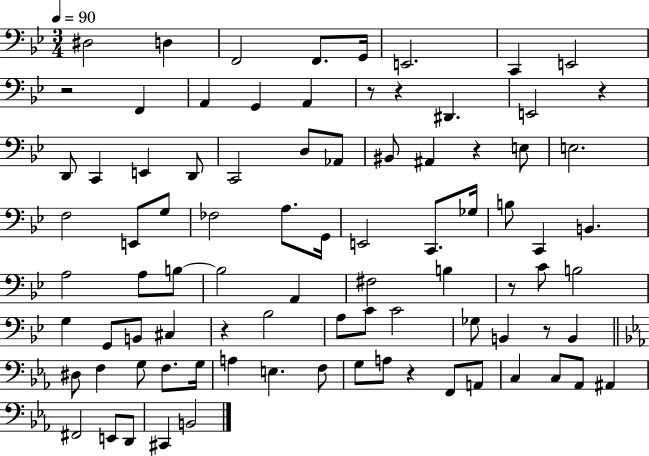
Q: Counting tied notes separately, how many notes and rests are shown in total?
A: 87